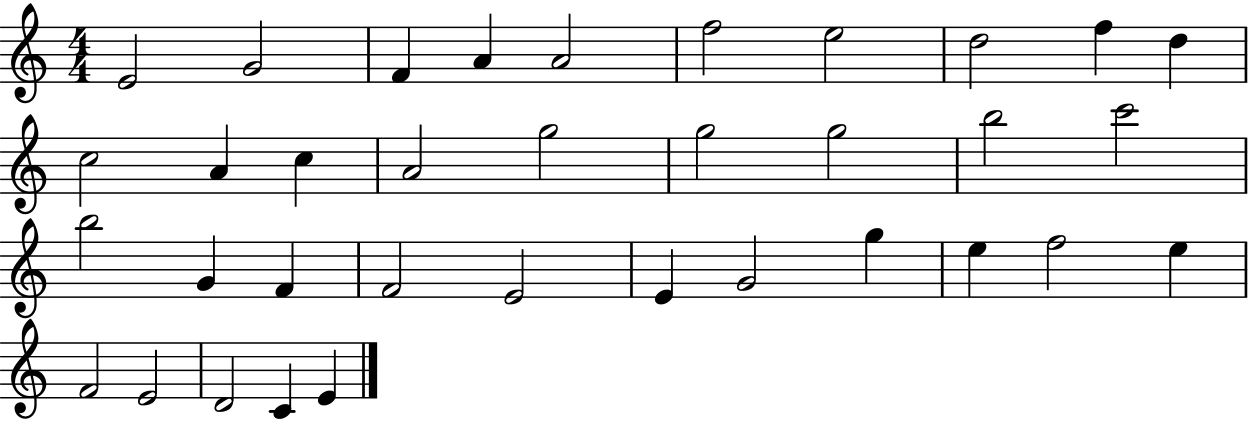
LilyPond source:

{
  \clef treble
  \numericTimeSignature
  \time 4/4
  \key c \major
  e'2 g'2 | f'4 a'4 a'2 | f''2 e''2 | d''2 f''4 d''4 | \break c''2 a'4 c''4 | a'2 g''2 | g''2 g''2 | b''2 c'''2 | \break b''2 g'4 f'4 | f'2 e'2 | e'4 g'2 g''4 | e''4 f''2 e''4 | \break f'2 e'2 | d'2 c'4 e'4 | \bar "|."
}